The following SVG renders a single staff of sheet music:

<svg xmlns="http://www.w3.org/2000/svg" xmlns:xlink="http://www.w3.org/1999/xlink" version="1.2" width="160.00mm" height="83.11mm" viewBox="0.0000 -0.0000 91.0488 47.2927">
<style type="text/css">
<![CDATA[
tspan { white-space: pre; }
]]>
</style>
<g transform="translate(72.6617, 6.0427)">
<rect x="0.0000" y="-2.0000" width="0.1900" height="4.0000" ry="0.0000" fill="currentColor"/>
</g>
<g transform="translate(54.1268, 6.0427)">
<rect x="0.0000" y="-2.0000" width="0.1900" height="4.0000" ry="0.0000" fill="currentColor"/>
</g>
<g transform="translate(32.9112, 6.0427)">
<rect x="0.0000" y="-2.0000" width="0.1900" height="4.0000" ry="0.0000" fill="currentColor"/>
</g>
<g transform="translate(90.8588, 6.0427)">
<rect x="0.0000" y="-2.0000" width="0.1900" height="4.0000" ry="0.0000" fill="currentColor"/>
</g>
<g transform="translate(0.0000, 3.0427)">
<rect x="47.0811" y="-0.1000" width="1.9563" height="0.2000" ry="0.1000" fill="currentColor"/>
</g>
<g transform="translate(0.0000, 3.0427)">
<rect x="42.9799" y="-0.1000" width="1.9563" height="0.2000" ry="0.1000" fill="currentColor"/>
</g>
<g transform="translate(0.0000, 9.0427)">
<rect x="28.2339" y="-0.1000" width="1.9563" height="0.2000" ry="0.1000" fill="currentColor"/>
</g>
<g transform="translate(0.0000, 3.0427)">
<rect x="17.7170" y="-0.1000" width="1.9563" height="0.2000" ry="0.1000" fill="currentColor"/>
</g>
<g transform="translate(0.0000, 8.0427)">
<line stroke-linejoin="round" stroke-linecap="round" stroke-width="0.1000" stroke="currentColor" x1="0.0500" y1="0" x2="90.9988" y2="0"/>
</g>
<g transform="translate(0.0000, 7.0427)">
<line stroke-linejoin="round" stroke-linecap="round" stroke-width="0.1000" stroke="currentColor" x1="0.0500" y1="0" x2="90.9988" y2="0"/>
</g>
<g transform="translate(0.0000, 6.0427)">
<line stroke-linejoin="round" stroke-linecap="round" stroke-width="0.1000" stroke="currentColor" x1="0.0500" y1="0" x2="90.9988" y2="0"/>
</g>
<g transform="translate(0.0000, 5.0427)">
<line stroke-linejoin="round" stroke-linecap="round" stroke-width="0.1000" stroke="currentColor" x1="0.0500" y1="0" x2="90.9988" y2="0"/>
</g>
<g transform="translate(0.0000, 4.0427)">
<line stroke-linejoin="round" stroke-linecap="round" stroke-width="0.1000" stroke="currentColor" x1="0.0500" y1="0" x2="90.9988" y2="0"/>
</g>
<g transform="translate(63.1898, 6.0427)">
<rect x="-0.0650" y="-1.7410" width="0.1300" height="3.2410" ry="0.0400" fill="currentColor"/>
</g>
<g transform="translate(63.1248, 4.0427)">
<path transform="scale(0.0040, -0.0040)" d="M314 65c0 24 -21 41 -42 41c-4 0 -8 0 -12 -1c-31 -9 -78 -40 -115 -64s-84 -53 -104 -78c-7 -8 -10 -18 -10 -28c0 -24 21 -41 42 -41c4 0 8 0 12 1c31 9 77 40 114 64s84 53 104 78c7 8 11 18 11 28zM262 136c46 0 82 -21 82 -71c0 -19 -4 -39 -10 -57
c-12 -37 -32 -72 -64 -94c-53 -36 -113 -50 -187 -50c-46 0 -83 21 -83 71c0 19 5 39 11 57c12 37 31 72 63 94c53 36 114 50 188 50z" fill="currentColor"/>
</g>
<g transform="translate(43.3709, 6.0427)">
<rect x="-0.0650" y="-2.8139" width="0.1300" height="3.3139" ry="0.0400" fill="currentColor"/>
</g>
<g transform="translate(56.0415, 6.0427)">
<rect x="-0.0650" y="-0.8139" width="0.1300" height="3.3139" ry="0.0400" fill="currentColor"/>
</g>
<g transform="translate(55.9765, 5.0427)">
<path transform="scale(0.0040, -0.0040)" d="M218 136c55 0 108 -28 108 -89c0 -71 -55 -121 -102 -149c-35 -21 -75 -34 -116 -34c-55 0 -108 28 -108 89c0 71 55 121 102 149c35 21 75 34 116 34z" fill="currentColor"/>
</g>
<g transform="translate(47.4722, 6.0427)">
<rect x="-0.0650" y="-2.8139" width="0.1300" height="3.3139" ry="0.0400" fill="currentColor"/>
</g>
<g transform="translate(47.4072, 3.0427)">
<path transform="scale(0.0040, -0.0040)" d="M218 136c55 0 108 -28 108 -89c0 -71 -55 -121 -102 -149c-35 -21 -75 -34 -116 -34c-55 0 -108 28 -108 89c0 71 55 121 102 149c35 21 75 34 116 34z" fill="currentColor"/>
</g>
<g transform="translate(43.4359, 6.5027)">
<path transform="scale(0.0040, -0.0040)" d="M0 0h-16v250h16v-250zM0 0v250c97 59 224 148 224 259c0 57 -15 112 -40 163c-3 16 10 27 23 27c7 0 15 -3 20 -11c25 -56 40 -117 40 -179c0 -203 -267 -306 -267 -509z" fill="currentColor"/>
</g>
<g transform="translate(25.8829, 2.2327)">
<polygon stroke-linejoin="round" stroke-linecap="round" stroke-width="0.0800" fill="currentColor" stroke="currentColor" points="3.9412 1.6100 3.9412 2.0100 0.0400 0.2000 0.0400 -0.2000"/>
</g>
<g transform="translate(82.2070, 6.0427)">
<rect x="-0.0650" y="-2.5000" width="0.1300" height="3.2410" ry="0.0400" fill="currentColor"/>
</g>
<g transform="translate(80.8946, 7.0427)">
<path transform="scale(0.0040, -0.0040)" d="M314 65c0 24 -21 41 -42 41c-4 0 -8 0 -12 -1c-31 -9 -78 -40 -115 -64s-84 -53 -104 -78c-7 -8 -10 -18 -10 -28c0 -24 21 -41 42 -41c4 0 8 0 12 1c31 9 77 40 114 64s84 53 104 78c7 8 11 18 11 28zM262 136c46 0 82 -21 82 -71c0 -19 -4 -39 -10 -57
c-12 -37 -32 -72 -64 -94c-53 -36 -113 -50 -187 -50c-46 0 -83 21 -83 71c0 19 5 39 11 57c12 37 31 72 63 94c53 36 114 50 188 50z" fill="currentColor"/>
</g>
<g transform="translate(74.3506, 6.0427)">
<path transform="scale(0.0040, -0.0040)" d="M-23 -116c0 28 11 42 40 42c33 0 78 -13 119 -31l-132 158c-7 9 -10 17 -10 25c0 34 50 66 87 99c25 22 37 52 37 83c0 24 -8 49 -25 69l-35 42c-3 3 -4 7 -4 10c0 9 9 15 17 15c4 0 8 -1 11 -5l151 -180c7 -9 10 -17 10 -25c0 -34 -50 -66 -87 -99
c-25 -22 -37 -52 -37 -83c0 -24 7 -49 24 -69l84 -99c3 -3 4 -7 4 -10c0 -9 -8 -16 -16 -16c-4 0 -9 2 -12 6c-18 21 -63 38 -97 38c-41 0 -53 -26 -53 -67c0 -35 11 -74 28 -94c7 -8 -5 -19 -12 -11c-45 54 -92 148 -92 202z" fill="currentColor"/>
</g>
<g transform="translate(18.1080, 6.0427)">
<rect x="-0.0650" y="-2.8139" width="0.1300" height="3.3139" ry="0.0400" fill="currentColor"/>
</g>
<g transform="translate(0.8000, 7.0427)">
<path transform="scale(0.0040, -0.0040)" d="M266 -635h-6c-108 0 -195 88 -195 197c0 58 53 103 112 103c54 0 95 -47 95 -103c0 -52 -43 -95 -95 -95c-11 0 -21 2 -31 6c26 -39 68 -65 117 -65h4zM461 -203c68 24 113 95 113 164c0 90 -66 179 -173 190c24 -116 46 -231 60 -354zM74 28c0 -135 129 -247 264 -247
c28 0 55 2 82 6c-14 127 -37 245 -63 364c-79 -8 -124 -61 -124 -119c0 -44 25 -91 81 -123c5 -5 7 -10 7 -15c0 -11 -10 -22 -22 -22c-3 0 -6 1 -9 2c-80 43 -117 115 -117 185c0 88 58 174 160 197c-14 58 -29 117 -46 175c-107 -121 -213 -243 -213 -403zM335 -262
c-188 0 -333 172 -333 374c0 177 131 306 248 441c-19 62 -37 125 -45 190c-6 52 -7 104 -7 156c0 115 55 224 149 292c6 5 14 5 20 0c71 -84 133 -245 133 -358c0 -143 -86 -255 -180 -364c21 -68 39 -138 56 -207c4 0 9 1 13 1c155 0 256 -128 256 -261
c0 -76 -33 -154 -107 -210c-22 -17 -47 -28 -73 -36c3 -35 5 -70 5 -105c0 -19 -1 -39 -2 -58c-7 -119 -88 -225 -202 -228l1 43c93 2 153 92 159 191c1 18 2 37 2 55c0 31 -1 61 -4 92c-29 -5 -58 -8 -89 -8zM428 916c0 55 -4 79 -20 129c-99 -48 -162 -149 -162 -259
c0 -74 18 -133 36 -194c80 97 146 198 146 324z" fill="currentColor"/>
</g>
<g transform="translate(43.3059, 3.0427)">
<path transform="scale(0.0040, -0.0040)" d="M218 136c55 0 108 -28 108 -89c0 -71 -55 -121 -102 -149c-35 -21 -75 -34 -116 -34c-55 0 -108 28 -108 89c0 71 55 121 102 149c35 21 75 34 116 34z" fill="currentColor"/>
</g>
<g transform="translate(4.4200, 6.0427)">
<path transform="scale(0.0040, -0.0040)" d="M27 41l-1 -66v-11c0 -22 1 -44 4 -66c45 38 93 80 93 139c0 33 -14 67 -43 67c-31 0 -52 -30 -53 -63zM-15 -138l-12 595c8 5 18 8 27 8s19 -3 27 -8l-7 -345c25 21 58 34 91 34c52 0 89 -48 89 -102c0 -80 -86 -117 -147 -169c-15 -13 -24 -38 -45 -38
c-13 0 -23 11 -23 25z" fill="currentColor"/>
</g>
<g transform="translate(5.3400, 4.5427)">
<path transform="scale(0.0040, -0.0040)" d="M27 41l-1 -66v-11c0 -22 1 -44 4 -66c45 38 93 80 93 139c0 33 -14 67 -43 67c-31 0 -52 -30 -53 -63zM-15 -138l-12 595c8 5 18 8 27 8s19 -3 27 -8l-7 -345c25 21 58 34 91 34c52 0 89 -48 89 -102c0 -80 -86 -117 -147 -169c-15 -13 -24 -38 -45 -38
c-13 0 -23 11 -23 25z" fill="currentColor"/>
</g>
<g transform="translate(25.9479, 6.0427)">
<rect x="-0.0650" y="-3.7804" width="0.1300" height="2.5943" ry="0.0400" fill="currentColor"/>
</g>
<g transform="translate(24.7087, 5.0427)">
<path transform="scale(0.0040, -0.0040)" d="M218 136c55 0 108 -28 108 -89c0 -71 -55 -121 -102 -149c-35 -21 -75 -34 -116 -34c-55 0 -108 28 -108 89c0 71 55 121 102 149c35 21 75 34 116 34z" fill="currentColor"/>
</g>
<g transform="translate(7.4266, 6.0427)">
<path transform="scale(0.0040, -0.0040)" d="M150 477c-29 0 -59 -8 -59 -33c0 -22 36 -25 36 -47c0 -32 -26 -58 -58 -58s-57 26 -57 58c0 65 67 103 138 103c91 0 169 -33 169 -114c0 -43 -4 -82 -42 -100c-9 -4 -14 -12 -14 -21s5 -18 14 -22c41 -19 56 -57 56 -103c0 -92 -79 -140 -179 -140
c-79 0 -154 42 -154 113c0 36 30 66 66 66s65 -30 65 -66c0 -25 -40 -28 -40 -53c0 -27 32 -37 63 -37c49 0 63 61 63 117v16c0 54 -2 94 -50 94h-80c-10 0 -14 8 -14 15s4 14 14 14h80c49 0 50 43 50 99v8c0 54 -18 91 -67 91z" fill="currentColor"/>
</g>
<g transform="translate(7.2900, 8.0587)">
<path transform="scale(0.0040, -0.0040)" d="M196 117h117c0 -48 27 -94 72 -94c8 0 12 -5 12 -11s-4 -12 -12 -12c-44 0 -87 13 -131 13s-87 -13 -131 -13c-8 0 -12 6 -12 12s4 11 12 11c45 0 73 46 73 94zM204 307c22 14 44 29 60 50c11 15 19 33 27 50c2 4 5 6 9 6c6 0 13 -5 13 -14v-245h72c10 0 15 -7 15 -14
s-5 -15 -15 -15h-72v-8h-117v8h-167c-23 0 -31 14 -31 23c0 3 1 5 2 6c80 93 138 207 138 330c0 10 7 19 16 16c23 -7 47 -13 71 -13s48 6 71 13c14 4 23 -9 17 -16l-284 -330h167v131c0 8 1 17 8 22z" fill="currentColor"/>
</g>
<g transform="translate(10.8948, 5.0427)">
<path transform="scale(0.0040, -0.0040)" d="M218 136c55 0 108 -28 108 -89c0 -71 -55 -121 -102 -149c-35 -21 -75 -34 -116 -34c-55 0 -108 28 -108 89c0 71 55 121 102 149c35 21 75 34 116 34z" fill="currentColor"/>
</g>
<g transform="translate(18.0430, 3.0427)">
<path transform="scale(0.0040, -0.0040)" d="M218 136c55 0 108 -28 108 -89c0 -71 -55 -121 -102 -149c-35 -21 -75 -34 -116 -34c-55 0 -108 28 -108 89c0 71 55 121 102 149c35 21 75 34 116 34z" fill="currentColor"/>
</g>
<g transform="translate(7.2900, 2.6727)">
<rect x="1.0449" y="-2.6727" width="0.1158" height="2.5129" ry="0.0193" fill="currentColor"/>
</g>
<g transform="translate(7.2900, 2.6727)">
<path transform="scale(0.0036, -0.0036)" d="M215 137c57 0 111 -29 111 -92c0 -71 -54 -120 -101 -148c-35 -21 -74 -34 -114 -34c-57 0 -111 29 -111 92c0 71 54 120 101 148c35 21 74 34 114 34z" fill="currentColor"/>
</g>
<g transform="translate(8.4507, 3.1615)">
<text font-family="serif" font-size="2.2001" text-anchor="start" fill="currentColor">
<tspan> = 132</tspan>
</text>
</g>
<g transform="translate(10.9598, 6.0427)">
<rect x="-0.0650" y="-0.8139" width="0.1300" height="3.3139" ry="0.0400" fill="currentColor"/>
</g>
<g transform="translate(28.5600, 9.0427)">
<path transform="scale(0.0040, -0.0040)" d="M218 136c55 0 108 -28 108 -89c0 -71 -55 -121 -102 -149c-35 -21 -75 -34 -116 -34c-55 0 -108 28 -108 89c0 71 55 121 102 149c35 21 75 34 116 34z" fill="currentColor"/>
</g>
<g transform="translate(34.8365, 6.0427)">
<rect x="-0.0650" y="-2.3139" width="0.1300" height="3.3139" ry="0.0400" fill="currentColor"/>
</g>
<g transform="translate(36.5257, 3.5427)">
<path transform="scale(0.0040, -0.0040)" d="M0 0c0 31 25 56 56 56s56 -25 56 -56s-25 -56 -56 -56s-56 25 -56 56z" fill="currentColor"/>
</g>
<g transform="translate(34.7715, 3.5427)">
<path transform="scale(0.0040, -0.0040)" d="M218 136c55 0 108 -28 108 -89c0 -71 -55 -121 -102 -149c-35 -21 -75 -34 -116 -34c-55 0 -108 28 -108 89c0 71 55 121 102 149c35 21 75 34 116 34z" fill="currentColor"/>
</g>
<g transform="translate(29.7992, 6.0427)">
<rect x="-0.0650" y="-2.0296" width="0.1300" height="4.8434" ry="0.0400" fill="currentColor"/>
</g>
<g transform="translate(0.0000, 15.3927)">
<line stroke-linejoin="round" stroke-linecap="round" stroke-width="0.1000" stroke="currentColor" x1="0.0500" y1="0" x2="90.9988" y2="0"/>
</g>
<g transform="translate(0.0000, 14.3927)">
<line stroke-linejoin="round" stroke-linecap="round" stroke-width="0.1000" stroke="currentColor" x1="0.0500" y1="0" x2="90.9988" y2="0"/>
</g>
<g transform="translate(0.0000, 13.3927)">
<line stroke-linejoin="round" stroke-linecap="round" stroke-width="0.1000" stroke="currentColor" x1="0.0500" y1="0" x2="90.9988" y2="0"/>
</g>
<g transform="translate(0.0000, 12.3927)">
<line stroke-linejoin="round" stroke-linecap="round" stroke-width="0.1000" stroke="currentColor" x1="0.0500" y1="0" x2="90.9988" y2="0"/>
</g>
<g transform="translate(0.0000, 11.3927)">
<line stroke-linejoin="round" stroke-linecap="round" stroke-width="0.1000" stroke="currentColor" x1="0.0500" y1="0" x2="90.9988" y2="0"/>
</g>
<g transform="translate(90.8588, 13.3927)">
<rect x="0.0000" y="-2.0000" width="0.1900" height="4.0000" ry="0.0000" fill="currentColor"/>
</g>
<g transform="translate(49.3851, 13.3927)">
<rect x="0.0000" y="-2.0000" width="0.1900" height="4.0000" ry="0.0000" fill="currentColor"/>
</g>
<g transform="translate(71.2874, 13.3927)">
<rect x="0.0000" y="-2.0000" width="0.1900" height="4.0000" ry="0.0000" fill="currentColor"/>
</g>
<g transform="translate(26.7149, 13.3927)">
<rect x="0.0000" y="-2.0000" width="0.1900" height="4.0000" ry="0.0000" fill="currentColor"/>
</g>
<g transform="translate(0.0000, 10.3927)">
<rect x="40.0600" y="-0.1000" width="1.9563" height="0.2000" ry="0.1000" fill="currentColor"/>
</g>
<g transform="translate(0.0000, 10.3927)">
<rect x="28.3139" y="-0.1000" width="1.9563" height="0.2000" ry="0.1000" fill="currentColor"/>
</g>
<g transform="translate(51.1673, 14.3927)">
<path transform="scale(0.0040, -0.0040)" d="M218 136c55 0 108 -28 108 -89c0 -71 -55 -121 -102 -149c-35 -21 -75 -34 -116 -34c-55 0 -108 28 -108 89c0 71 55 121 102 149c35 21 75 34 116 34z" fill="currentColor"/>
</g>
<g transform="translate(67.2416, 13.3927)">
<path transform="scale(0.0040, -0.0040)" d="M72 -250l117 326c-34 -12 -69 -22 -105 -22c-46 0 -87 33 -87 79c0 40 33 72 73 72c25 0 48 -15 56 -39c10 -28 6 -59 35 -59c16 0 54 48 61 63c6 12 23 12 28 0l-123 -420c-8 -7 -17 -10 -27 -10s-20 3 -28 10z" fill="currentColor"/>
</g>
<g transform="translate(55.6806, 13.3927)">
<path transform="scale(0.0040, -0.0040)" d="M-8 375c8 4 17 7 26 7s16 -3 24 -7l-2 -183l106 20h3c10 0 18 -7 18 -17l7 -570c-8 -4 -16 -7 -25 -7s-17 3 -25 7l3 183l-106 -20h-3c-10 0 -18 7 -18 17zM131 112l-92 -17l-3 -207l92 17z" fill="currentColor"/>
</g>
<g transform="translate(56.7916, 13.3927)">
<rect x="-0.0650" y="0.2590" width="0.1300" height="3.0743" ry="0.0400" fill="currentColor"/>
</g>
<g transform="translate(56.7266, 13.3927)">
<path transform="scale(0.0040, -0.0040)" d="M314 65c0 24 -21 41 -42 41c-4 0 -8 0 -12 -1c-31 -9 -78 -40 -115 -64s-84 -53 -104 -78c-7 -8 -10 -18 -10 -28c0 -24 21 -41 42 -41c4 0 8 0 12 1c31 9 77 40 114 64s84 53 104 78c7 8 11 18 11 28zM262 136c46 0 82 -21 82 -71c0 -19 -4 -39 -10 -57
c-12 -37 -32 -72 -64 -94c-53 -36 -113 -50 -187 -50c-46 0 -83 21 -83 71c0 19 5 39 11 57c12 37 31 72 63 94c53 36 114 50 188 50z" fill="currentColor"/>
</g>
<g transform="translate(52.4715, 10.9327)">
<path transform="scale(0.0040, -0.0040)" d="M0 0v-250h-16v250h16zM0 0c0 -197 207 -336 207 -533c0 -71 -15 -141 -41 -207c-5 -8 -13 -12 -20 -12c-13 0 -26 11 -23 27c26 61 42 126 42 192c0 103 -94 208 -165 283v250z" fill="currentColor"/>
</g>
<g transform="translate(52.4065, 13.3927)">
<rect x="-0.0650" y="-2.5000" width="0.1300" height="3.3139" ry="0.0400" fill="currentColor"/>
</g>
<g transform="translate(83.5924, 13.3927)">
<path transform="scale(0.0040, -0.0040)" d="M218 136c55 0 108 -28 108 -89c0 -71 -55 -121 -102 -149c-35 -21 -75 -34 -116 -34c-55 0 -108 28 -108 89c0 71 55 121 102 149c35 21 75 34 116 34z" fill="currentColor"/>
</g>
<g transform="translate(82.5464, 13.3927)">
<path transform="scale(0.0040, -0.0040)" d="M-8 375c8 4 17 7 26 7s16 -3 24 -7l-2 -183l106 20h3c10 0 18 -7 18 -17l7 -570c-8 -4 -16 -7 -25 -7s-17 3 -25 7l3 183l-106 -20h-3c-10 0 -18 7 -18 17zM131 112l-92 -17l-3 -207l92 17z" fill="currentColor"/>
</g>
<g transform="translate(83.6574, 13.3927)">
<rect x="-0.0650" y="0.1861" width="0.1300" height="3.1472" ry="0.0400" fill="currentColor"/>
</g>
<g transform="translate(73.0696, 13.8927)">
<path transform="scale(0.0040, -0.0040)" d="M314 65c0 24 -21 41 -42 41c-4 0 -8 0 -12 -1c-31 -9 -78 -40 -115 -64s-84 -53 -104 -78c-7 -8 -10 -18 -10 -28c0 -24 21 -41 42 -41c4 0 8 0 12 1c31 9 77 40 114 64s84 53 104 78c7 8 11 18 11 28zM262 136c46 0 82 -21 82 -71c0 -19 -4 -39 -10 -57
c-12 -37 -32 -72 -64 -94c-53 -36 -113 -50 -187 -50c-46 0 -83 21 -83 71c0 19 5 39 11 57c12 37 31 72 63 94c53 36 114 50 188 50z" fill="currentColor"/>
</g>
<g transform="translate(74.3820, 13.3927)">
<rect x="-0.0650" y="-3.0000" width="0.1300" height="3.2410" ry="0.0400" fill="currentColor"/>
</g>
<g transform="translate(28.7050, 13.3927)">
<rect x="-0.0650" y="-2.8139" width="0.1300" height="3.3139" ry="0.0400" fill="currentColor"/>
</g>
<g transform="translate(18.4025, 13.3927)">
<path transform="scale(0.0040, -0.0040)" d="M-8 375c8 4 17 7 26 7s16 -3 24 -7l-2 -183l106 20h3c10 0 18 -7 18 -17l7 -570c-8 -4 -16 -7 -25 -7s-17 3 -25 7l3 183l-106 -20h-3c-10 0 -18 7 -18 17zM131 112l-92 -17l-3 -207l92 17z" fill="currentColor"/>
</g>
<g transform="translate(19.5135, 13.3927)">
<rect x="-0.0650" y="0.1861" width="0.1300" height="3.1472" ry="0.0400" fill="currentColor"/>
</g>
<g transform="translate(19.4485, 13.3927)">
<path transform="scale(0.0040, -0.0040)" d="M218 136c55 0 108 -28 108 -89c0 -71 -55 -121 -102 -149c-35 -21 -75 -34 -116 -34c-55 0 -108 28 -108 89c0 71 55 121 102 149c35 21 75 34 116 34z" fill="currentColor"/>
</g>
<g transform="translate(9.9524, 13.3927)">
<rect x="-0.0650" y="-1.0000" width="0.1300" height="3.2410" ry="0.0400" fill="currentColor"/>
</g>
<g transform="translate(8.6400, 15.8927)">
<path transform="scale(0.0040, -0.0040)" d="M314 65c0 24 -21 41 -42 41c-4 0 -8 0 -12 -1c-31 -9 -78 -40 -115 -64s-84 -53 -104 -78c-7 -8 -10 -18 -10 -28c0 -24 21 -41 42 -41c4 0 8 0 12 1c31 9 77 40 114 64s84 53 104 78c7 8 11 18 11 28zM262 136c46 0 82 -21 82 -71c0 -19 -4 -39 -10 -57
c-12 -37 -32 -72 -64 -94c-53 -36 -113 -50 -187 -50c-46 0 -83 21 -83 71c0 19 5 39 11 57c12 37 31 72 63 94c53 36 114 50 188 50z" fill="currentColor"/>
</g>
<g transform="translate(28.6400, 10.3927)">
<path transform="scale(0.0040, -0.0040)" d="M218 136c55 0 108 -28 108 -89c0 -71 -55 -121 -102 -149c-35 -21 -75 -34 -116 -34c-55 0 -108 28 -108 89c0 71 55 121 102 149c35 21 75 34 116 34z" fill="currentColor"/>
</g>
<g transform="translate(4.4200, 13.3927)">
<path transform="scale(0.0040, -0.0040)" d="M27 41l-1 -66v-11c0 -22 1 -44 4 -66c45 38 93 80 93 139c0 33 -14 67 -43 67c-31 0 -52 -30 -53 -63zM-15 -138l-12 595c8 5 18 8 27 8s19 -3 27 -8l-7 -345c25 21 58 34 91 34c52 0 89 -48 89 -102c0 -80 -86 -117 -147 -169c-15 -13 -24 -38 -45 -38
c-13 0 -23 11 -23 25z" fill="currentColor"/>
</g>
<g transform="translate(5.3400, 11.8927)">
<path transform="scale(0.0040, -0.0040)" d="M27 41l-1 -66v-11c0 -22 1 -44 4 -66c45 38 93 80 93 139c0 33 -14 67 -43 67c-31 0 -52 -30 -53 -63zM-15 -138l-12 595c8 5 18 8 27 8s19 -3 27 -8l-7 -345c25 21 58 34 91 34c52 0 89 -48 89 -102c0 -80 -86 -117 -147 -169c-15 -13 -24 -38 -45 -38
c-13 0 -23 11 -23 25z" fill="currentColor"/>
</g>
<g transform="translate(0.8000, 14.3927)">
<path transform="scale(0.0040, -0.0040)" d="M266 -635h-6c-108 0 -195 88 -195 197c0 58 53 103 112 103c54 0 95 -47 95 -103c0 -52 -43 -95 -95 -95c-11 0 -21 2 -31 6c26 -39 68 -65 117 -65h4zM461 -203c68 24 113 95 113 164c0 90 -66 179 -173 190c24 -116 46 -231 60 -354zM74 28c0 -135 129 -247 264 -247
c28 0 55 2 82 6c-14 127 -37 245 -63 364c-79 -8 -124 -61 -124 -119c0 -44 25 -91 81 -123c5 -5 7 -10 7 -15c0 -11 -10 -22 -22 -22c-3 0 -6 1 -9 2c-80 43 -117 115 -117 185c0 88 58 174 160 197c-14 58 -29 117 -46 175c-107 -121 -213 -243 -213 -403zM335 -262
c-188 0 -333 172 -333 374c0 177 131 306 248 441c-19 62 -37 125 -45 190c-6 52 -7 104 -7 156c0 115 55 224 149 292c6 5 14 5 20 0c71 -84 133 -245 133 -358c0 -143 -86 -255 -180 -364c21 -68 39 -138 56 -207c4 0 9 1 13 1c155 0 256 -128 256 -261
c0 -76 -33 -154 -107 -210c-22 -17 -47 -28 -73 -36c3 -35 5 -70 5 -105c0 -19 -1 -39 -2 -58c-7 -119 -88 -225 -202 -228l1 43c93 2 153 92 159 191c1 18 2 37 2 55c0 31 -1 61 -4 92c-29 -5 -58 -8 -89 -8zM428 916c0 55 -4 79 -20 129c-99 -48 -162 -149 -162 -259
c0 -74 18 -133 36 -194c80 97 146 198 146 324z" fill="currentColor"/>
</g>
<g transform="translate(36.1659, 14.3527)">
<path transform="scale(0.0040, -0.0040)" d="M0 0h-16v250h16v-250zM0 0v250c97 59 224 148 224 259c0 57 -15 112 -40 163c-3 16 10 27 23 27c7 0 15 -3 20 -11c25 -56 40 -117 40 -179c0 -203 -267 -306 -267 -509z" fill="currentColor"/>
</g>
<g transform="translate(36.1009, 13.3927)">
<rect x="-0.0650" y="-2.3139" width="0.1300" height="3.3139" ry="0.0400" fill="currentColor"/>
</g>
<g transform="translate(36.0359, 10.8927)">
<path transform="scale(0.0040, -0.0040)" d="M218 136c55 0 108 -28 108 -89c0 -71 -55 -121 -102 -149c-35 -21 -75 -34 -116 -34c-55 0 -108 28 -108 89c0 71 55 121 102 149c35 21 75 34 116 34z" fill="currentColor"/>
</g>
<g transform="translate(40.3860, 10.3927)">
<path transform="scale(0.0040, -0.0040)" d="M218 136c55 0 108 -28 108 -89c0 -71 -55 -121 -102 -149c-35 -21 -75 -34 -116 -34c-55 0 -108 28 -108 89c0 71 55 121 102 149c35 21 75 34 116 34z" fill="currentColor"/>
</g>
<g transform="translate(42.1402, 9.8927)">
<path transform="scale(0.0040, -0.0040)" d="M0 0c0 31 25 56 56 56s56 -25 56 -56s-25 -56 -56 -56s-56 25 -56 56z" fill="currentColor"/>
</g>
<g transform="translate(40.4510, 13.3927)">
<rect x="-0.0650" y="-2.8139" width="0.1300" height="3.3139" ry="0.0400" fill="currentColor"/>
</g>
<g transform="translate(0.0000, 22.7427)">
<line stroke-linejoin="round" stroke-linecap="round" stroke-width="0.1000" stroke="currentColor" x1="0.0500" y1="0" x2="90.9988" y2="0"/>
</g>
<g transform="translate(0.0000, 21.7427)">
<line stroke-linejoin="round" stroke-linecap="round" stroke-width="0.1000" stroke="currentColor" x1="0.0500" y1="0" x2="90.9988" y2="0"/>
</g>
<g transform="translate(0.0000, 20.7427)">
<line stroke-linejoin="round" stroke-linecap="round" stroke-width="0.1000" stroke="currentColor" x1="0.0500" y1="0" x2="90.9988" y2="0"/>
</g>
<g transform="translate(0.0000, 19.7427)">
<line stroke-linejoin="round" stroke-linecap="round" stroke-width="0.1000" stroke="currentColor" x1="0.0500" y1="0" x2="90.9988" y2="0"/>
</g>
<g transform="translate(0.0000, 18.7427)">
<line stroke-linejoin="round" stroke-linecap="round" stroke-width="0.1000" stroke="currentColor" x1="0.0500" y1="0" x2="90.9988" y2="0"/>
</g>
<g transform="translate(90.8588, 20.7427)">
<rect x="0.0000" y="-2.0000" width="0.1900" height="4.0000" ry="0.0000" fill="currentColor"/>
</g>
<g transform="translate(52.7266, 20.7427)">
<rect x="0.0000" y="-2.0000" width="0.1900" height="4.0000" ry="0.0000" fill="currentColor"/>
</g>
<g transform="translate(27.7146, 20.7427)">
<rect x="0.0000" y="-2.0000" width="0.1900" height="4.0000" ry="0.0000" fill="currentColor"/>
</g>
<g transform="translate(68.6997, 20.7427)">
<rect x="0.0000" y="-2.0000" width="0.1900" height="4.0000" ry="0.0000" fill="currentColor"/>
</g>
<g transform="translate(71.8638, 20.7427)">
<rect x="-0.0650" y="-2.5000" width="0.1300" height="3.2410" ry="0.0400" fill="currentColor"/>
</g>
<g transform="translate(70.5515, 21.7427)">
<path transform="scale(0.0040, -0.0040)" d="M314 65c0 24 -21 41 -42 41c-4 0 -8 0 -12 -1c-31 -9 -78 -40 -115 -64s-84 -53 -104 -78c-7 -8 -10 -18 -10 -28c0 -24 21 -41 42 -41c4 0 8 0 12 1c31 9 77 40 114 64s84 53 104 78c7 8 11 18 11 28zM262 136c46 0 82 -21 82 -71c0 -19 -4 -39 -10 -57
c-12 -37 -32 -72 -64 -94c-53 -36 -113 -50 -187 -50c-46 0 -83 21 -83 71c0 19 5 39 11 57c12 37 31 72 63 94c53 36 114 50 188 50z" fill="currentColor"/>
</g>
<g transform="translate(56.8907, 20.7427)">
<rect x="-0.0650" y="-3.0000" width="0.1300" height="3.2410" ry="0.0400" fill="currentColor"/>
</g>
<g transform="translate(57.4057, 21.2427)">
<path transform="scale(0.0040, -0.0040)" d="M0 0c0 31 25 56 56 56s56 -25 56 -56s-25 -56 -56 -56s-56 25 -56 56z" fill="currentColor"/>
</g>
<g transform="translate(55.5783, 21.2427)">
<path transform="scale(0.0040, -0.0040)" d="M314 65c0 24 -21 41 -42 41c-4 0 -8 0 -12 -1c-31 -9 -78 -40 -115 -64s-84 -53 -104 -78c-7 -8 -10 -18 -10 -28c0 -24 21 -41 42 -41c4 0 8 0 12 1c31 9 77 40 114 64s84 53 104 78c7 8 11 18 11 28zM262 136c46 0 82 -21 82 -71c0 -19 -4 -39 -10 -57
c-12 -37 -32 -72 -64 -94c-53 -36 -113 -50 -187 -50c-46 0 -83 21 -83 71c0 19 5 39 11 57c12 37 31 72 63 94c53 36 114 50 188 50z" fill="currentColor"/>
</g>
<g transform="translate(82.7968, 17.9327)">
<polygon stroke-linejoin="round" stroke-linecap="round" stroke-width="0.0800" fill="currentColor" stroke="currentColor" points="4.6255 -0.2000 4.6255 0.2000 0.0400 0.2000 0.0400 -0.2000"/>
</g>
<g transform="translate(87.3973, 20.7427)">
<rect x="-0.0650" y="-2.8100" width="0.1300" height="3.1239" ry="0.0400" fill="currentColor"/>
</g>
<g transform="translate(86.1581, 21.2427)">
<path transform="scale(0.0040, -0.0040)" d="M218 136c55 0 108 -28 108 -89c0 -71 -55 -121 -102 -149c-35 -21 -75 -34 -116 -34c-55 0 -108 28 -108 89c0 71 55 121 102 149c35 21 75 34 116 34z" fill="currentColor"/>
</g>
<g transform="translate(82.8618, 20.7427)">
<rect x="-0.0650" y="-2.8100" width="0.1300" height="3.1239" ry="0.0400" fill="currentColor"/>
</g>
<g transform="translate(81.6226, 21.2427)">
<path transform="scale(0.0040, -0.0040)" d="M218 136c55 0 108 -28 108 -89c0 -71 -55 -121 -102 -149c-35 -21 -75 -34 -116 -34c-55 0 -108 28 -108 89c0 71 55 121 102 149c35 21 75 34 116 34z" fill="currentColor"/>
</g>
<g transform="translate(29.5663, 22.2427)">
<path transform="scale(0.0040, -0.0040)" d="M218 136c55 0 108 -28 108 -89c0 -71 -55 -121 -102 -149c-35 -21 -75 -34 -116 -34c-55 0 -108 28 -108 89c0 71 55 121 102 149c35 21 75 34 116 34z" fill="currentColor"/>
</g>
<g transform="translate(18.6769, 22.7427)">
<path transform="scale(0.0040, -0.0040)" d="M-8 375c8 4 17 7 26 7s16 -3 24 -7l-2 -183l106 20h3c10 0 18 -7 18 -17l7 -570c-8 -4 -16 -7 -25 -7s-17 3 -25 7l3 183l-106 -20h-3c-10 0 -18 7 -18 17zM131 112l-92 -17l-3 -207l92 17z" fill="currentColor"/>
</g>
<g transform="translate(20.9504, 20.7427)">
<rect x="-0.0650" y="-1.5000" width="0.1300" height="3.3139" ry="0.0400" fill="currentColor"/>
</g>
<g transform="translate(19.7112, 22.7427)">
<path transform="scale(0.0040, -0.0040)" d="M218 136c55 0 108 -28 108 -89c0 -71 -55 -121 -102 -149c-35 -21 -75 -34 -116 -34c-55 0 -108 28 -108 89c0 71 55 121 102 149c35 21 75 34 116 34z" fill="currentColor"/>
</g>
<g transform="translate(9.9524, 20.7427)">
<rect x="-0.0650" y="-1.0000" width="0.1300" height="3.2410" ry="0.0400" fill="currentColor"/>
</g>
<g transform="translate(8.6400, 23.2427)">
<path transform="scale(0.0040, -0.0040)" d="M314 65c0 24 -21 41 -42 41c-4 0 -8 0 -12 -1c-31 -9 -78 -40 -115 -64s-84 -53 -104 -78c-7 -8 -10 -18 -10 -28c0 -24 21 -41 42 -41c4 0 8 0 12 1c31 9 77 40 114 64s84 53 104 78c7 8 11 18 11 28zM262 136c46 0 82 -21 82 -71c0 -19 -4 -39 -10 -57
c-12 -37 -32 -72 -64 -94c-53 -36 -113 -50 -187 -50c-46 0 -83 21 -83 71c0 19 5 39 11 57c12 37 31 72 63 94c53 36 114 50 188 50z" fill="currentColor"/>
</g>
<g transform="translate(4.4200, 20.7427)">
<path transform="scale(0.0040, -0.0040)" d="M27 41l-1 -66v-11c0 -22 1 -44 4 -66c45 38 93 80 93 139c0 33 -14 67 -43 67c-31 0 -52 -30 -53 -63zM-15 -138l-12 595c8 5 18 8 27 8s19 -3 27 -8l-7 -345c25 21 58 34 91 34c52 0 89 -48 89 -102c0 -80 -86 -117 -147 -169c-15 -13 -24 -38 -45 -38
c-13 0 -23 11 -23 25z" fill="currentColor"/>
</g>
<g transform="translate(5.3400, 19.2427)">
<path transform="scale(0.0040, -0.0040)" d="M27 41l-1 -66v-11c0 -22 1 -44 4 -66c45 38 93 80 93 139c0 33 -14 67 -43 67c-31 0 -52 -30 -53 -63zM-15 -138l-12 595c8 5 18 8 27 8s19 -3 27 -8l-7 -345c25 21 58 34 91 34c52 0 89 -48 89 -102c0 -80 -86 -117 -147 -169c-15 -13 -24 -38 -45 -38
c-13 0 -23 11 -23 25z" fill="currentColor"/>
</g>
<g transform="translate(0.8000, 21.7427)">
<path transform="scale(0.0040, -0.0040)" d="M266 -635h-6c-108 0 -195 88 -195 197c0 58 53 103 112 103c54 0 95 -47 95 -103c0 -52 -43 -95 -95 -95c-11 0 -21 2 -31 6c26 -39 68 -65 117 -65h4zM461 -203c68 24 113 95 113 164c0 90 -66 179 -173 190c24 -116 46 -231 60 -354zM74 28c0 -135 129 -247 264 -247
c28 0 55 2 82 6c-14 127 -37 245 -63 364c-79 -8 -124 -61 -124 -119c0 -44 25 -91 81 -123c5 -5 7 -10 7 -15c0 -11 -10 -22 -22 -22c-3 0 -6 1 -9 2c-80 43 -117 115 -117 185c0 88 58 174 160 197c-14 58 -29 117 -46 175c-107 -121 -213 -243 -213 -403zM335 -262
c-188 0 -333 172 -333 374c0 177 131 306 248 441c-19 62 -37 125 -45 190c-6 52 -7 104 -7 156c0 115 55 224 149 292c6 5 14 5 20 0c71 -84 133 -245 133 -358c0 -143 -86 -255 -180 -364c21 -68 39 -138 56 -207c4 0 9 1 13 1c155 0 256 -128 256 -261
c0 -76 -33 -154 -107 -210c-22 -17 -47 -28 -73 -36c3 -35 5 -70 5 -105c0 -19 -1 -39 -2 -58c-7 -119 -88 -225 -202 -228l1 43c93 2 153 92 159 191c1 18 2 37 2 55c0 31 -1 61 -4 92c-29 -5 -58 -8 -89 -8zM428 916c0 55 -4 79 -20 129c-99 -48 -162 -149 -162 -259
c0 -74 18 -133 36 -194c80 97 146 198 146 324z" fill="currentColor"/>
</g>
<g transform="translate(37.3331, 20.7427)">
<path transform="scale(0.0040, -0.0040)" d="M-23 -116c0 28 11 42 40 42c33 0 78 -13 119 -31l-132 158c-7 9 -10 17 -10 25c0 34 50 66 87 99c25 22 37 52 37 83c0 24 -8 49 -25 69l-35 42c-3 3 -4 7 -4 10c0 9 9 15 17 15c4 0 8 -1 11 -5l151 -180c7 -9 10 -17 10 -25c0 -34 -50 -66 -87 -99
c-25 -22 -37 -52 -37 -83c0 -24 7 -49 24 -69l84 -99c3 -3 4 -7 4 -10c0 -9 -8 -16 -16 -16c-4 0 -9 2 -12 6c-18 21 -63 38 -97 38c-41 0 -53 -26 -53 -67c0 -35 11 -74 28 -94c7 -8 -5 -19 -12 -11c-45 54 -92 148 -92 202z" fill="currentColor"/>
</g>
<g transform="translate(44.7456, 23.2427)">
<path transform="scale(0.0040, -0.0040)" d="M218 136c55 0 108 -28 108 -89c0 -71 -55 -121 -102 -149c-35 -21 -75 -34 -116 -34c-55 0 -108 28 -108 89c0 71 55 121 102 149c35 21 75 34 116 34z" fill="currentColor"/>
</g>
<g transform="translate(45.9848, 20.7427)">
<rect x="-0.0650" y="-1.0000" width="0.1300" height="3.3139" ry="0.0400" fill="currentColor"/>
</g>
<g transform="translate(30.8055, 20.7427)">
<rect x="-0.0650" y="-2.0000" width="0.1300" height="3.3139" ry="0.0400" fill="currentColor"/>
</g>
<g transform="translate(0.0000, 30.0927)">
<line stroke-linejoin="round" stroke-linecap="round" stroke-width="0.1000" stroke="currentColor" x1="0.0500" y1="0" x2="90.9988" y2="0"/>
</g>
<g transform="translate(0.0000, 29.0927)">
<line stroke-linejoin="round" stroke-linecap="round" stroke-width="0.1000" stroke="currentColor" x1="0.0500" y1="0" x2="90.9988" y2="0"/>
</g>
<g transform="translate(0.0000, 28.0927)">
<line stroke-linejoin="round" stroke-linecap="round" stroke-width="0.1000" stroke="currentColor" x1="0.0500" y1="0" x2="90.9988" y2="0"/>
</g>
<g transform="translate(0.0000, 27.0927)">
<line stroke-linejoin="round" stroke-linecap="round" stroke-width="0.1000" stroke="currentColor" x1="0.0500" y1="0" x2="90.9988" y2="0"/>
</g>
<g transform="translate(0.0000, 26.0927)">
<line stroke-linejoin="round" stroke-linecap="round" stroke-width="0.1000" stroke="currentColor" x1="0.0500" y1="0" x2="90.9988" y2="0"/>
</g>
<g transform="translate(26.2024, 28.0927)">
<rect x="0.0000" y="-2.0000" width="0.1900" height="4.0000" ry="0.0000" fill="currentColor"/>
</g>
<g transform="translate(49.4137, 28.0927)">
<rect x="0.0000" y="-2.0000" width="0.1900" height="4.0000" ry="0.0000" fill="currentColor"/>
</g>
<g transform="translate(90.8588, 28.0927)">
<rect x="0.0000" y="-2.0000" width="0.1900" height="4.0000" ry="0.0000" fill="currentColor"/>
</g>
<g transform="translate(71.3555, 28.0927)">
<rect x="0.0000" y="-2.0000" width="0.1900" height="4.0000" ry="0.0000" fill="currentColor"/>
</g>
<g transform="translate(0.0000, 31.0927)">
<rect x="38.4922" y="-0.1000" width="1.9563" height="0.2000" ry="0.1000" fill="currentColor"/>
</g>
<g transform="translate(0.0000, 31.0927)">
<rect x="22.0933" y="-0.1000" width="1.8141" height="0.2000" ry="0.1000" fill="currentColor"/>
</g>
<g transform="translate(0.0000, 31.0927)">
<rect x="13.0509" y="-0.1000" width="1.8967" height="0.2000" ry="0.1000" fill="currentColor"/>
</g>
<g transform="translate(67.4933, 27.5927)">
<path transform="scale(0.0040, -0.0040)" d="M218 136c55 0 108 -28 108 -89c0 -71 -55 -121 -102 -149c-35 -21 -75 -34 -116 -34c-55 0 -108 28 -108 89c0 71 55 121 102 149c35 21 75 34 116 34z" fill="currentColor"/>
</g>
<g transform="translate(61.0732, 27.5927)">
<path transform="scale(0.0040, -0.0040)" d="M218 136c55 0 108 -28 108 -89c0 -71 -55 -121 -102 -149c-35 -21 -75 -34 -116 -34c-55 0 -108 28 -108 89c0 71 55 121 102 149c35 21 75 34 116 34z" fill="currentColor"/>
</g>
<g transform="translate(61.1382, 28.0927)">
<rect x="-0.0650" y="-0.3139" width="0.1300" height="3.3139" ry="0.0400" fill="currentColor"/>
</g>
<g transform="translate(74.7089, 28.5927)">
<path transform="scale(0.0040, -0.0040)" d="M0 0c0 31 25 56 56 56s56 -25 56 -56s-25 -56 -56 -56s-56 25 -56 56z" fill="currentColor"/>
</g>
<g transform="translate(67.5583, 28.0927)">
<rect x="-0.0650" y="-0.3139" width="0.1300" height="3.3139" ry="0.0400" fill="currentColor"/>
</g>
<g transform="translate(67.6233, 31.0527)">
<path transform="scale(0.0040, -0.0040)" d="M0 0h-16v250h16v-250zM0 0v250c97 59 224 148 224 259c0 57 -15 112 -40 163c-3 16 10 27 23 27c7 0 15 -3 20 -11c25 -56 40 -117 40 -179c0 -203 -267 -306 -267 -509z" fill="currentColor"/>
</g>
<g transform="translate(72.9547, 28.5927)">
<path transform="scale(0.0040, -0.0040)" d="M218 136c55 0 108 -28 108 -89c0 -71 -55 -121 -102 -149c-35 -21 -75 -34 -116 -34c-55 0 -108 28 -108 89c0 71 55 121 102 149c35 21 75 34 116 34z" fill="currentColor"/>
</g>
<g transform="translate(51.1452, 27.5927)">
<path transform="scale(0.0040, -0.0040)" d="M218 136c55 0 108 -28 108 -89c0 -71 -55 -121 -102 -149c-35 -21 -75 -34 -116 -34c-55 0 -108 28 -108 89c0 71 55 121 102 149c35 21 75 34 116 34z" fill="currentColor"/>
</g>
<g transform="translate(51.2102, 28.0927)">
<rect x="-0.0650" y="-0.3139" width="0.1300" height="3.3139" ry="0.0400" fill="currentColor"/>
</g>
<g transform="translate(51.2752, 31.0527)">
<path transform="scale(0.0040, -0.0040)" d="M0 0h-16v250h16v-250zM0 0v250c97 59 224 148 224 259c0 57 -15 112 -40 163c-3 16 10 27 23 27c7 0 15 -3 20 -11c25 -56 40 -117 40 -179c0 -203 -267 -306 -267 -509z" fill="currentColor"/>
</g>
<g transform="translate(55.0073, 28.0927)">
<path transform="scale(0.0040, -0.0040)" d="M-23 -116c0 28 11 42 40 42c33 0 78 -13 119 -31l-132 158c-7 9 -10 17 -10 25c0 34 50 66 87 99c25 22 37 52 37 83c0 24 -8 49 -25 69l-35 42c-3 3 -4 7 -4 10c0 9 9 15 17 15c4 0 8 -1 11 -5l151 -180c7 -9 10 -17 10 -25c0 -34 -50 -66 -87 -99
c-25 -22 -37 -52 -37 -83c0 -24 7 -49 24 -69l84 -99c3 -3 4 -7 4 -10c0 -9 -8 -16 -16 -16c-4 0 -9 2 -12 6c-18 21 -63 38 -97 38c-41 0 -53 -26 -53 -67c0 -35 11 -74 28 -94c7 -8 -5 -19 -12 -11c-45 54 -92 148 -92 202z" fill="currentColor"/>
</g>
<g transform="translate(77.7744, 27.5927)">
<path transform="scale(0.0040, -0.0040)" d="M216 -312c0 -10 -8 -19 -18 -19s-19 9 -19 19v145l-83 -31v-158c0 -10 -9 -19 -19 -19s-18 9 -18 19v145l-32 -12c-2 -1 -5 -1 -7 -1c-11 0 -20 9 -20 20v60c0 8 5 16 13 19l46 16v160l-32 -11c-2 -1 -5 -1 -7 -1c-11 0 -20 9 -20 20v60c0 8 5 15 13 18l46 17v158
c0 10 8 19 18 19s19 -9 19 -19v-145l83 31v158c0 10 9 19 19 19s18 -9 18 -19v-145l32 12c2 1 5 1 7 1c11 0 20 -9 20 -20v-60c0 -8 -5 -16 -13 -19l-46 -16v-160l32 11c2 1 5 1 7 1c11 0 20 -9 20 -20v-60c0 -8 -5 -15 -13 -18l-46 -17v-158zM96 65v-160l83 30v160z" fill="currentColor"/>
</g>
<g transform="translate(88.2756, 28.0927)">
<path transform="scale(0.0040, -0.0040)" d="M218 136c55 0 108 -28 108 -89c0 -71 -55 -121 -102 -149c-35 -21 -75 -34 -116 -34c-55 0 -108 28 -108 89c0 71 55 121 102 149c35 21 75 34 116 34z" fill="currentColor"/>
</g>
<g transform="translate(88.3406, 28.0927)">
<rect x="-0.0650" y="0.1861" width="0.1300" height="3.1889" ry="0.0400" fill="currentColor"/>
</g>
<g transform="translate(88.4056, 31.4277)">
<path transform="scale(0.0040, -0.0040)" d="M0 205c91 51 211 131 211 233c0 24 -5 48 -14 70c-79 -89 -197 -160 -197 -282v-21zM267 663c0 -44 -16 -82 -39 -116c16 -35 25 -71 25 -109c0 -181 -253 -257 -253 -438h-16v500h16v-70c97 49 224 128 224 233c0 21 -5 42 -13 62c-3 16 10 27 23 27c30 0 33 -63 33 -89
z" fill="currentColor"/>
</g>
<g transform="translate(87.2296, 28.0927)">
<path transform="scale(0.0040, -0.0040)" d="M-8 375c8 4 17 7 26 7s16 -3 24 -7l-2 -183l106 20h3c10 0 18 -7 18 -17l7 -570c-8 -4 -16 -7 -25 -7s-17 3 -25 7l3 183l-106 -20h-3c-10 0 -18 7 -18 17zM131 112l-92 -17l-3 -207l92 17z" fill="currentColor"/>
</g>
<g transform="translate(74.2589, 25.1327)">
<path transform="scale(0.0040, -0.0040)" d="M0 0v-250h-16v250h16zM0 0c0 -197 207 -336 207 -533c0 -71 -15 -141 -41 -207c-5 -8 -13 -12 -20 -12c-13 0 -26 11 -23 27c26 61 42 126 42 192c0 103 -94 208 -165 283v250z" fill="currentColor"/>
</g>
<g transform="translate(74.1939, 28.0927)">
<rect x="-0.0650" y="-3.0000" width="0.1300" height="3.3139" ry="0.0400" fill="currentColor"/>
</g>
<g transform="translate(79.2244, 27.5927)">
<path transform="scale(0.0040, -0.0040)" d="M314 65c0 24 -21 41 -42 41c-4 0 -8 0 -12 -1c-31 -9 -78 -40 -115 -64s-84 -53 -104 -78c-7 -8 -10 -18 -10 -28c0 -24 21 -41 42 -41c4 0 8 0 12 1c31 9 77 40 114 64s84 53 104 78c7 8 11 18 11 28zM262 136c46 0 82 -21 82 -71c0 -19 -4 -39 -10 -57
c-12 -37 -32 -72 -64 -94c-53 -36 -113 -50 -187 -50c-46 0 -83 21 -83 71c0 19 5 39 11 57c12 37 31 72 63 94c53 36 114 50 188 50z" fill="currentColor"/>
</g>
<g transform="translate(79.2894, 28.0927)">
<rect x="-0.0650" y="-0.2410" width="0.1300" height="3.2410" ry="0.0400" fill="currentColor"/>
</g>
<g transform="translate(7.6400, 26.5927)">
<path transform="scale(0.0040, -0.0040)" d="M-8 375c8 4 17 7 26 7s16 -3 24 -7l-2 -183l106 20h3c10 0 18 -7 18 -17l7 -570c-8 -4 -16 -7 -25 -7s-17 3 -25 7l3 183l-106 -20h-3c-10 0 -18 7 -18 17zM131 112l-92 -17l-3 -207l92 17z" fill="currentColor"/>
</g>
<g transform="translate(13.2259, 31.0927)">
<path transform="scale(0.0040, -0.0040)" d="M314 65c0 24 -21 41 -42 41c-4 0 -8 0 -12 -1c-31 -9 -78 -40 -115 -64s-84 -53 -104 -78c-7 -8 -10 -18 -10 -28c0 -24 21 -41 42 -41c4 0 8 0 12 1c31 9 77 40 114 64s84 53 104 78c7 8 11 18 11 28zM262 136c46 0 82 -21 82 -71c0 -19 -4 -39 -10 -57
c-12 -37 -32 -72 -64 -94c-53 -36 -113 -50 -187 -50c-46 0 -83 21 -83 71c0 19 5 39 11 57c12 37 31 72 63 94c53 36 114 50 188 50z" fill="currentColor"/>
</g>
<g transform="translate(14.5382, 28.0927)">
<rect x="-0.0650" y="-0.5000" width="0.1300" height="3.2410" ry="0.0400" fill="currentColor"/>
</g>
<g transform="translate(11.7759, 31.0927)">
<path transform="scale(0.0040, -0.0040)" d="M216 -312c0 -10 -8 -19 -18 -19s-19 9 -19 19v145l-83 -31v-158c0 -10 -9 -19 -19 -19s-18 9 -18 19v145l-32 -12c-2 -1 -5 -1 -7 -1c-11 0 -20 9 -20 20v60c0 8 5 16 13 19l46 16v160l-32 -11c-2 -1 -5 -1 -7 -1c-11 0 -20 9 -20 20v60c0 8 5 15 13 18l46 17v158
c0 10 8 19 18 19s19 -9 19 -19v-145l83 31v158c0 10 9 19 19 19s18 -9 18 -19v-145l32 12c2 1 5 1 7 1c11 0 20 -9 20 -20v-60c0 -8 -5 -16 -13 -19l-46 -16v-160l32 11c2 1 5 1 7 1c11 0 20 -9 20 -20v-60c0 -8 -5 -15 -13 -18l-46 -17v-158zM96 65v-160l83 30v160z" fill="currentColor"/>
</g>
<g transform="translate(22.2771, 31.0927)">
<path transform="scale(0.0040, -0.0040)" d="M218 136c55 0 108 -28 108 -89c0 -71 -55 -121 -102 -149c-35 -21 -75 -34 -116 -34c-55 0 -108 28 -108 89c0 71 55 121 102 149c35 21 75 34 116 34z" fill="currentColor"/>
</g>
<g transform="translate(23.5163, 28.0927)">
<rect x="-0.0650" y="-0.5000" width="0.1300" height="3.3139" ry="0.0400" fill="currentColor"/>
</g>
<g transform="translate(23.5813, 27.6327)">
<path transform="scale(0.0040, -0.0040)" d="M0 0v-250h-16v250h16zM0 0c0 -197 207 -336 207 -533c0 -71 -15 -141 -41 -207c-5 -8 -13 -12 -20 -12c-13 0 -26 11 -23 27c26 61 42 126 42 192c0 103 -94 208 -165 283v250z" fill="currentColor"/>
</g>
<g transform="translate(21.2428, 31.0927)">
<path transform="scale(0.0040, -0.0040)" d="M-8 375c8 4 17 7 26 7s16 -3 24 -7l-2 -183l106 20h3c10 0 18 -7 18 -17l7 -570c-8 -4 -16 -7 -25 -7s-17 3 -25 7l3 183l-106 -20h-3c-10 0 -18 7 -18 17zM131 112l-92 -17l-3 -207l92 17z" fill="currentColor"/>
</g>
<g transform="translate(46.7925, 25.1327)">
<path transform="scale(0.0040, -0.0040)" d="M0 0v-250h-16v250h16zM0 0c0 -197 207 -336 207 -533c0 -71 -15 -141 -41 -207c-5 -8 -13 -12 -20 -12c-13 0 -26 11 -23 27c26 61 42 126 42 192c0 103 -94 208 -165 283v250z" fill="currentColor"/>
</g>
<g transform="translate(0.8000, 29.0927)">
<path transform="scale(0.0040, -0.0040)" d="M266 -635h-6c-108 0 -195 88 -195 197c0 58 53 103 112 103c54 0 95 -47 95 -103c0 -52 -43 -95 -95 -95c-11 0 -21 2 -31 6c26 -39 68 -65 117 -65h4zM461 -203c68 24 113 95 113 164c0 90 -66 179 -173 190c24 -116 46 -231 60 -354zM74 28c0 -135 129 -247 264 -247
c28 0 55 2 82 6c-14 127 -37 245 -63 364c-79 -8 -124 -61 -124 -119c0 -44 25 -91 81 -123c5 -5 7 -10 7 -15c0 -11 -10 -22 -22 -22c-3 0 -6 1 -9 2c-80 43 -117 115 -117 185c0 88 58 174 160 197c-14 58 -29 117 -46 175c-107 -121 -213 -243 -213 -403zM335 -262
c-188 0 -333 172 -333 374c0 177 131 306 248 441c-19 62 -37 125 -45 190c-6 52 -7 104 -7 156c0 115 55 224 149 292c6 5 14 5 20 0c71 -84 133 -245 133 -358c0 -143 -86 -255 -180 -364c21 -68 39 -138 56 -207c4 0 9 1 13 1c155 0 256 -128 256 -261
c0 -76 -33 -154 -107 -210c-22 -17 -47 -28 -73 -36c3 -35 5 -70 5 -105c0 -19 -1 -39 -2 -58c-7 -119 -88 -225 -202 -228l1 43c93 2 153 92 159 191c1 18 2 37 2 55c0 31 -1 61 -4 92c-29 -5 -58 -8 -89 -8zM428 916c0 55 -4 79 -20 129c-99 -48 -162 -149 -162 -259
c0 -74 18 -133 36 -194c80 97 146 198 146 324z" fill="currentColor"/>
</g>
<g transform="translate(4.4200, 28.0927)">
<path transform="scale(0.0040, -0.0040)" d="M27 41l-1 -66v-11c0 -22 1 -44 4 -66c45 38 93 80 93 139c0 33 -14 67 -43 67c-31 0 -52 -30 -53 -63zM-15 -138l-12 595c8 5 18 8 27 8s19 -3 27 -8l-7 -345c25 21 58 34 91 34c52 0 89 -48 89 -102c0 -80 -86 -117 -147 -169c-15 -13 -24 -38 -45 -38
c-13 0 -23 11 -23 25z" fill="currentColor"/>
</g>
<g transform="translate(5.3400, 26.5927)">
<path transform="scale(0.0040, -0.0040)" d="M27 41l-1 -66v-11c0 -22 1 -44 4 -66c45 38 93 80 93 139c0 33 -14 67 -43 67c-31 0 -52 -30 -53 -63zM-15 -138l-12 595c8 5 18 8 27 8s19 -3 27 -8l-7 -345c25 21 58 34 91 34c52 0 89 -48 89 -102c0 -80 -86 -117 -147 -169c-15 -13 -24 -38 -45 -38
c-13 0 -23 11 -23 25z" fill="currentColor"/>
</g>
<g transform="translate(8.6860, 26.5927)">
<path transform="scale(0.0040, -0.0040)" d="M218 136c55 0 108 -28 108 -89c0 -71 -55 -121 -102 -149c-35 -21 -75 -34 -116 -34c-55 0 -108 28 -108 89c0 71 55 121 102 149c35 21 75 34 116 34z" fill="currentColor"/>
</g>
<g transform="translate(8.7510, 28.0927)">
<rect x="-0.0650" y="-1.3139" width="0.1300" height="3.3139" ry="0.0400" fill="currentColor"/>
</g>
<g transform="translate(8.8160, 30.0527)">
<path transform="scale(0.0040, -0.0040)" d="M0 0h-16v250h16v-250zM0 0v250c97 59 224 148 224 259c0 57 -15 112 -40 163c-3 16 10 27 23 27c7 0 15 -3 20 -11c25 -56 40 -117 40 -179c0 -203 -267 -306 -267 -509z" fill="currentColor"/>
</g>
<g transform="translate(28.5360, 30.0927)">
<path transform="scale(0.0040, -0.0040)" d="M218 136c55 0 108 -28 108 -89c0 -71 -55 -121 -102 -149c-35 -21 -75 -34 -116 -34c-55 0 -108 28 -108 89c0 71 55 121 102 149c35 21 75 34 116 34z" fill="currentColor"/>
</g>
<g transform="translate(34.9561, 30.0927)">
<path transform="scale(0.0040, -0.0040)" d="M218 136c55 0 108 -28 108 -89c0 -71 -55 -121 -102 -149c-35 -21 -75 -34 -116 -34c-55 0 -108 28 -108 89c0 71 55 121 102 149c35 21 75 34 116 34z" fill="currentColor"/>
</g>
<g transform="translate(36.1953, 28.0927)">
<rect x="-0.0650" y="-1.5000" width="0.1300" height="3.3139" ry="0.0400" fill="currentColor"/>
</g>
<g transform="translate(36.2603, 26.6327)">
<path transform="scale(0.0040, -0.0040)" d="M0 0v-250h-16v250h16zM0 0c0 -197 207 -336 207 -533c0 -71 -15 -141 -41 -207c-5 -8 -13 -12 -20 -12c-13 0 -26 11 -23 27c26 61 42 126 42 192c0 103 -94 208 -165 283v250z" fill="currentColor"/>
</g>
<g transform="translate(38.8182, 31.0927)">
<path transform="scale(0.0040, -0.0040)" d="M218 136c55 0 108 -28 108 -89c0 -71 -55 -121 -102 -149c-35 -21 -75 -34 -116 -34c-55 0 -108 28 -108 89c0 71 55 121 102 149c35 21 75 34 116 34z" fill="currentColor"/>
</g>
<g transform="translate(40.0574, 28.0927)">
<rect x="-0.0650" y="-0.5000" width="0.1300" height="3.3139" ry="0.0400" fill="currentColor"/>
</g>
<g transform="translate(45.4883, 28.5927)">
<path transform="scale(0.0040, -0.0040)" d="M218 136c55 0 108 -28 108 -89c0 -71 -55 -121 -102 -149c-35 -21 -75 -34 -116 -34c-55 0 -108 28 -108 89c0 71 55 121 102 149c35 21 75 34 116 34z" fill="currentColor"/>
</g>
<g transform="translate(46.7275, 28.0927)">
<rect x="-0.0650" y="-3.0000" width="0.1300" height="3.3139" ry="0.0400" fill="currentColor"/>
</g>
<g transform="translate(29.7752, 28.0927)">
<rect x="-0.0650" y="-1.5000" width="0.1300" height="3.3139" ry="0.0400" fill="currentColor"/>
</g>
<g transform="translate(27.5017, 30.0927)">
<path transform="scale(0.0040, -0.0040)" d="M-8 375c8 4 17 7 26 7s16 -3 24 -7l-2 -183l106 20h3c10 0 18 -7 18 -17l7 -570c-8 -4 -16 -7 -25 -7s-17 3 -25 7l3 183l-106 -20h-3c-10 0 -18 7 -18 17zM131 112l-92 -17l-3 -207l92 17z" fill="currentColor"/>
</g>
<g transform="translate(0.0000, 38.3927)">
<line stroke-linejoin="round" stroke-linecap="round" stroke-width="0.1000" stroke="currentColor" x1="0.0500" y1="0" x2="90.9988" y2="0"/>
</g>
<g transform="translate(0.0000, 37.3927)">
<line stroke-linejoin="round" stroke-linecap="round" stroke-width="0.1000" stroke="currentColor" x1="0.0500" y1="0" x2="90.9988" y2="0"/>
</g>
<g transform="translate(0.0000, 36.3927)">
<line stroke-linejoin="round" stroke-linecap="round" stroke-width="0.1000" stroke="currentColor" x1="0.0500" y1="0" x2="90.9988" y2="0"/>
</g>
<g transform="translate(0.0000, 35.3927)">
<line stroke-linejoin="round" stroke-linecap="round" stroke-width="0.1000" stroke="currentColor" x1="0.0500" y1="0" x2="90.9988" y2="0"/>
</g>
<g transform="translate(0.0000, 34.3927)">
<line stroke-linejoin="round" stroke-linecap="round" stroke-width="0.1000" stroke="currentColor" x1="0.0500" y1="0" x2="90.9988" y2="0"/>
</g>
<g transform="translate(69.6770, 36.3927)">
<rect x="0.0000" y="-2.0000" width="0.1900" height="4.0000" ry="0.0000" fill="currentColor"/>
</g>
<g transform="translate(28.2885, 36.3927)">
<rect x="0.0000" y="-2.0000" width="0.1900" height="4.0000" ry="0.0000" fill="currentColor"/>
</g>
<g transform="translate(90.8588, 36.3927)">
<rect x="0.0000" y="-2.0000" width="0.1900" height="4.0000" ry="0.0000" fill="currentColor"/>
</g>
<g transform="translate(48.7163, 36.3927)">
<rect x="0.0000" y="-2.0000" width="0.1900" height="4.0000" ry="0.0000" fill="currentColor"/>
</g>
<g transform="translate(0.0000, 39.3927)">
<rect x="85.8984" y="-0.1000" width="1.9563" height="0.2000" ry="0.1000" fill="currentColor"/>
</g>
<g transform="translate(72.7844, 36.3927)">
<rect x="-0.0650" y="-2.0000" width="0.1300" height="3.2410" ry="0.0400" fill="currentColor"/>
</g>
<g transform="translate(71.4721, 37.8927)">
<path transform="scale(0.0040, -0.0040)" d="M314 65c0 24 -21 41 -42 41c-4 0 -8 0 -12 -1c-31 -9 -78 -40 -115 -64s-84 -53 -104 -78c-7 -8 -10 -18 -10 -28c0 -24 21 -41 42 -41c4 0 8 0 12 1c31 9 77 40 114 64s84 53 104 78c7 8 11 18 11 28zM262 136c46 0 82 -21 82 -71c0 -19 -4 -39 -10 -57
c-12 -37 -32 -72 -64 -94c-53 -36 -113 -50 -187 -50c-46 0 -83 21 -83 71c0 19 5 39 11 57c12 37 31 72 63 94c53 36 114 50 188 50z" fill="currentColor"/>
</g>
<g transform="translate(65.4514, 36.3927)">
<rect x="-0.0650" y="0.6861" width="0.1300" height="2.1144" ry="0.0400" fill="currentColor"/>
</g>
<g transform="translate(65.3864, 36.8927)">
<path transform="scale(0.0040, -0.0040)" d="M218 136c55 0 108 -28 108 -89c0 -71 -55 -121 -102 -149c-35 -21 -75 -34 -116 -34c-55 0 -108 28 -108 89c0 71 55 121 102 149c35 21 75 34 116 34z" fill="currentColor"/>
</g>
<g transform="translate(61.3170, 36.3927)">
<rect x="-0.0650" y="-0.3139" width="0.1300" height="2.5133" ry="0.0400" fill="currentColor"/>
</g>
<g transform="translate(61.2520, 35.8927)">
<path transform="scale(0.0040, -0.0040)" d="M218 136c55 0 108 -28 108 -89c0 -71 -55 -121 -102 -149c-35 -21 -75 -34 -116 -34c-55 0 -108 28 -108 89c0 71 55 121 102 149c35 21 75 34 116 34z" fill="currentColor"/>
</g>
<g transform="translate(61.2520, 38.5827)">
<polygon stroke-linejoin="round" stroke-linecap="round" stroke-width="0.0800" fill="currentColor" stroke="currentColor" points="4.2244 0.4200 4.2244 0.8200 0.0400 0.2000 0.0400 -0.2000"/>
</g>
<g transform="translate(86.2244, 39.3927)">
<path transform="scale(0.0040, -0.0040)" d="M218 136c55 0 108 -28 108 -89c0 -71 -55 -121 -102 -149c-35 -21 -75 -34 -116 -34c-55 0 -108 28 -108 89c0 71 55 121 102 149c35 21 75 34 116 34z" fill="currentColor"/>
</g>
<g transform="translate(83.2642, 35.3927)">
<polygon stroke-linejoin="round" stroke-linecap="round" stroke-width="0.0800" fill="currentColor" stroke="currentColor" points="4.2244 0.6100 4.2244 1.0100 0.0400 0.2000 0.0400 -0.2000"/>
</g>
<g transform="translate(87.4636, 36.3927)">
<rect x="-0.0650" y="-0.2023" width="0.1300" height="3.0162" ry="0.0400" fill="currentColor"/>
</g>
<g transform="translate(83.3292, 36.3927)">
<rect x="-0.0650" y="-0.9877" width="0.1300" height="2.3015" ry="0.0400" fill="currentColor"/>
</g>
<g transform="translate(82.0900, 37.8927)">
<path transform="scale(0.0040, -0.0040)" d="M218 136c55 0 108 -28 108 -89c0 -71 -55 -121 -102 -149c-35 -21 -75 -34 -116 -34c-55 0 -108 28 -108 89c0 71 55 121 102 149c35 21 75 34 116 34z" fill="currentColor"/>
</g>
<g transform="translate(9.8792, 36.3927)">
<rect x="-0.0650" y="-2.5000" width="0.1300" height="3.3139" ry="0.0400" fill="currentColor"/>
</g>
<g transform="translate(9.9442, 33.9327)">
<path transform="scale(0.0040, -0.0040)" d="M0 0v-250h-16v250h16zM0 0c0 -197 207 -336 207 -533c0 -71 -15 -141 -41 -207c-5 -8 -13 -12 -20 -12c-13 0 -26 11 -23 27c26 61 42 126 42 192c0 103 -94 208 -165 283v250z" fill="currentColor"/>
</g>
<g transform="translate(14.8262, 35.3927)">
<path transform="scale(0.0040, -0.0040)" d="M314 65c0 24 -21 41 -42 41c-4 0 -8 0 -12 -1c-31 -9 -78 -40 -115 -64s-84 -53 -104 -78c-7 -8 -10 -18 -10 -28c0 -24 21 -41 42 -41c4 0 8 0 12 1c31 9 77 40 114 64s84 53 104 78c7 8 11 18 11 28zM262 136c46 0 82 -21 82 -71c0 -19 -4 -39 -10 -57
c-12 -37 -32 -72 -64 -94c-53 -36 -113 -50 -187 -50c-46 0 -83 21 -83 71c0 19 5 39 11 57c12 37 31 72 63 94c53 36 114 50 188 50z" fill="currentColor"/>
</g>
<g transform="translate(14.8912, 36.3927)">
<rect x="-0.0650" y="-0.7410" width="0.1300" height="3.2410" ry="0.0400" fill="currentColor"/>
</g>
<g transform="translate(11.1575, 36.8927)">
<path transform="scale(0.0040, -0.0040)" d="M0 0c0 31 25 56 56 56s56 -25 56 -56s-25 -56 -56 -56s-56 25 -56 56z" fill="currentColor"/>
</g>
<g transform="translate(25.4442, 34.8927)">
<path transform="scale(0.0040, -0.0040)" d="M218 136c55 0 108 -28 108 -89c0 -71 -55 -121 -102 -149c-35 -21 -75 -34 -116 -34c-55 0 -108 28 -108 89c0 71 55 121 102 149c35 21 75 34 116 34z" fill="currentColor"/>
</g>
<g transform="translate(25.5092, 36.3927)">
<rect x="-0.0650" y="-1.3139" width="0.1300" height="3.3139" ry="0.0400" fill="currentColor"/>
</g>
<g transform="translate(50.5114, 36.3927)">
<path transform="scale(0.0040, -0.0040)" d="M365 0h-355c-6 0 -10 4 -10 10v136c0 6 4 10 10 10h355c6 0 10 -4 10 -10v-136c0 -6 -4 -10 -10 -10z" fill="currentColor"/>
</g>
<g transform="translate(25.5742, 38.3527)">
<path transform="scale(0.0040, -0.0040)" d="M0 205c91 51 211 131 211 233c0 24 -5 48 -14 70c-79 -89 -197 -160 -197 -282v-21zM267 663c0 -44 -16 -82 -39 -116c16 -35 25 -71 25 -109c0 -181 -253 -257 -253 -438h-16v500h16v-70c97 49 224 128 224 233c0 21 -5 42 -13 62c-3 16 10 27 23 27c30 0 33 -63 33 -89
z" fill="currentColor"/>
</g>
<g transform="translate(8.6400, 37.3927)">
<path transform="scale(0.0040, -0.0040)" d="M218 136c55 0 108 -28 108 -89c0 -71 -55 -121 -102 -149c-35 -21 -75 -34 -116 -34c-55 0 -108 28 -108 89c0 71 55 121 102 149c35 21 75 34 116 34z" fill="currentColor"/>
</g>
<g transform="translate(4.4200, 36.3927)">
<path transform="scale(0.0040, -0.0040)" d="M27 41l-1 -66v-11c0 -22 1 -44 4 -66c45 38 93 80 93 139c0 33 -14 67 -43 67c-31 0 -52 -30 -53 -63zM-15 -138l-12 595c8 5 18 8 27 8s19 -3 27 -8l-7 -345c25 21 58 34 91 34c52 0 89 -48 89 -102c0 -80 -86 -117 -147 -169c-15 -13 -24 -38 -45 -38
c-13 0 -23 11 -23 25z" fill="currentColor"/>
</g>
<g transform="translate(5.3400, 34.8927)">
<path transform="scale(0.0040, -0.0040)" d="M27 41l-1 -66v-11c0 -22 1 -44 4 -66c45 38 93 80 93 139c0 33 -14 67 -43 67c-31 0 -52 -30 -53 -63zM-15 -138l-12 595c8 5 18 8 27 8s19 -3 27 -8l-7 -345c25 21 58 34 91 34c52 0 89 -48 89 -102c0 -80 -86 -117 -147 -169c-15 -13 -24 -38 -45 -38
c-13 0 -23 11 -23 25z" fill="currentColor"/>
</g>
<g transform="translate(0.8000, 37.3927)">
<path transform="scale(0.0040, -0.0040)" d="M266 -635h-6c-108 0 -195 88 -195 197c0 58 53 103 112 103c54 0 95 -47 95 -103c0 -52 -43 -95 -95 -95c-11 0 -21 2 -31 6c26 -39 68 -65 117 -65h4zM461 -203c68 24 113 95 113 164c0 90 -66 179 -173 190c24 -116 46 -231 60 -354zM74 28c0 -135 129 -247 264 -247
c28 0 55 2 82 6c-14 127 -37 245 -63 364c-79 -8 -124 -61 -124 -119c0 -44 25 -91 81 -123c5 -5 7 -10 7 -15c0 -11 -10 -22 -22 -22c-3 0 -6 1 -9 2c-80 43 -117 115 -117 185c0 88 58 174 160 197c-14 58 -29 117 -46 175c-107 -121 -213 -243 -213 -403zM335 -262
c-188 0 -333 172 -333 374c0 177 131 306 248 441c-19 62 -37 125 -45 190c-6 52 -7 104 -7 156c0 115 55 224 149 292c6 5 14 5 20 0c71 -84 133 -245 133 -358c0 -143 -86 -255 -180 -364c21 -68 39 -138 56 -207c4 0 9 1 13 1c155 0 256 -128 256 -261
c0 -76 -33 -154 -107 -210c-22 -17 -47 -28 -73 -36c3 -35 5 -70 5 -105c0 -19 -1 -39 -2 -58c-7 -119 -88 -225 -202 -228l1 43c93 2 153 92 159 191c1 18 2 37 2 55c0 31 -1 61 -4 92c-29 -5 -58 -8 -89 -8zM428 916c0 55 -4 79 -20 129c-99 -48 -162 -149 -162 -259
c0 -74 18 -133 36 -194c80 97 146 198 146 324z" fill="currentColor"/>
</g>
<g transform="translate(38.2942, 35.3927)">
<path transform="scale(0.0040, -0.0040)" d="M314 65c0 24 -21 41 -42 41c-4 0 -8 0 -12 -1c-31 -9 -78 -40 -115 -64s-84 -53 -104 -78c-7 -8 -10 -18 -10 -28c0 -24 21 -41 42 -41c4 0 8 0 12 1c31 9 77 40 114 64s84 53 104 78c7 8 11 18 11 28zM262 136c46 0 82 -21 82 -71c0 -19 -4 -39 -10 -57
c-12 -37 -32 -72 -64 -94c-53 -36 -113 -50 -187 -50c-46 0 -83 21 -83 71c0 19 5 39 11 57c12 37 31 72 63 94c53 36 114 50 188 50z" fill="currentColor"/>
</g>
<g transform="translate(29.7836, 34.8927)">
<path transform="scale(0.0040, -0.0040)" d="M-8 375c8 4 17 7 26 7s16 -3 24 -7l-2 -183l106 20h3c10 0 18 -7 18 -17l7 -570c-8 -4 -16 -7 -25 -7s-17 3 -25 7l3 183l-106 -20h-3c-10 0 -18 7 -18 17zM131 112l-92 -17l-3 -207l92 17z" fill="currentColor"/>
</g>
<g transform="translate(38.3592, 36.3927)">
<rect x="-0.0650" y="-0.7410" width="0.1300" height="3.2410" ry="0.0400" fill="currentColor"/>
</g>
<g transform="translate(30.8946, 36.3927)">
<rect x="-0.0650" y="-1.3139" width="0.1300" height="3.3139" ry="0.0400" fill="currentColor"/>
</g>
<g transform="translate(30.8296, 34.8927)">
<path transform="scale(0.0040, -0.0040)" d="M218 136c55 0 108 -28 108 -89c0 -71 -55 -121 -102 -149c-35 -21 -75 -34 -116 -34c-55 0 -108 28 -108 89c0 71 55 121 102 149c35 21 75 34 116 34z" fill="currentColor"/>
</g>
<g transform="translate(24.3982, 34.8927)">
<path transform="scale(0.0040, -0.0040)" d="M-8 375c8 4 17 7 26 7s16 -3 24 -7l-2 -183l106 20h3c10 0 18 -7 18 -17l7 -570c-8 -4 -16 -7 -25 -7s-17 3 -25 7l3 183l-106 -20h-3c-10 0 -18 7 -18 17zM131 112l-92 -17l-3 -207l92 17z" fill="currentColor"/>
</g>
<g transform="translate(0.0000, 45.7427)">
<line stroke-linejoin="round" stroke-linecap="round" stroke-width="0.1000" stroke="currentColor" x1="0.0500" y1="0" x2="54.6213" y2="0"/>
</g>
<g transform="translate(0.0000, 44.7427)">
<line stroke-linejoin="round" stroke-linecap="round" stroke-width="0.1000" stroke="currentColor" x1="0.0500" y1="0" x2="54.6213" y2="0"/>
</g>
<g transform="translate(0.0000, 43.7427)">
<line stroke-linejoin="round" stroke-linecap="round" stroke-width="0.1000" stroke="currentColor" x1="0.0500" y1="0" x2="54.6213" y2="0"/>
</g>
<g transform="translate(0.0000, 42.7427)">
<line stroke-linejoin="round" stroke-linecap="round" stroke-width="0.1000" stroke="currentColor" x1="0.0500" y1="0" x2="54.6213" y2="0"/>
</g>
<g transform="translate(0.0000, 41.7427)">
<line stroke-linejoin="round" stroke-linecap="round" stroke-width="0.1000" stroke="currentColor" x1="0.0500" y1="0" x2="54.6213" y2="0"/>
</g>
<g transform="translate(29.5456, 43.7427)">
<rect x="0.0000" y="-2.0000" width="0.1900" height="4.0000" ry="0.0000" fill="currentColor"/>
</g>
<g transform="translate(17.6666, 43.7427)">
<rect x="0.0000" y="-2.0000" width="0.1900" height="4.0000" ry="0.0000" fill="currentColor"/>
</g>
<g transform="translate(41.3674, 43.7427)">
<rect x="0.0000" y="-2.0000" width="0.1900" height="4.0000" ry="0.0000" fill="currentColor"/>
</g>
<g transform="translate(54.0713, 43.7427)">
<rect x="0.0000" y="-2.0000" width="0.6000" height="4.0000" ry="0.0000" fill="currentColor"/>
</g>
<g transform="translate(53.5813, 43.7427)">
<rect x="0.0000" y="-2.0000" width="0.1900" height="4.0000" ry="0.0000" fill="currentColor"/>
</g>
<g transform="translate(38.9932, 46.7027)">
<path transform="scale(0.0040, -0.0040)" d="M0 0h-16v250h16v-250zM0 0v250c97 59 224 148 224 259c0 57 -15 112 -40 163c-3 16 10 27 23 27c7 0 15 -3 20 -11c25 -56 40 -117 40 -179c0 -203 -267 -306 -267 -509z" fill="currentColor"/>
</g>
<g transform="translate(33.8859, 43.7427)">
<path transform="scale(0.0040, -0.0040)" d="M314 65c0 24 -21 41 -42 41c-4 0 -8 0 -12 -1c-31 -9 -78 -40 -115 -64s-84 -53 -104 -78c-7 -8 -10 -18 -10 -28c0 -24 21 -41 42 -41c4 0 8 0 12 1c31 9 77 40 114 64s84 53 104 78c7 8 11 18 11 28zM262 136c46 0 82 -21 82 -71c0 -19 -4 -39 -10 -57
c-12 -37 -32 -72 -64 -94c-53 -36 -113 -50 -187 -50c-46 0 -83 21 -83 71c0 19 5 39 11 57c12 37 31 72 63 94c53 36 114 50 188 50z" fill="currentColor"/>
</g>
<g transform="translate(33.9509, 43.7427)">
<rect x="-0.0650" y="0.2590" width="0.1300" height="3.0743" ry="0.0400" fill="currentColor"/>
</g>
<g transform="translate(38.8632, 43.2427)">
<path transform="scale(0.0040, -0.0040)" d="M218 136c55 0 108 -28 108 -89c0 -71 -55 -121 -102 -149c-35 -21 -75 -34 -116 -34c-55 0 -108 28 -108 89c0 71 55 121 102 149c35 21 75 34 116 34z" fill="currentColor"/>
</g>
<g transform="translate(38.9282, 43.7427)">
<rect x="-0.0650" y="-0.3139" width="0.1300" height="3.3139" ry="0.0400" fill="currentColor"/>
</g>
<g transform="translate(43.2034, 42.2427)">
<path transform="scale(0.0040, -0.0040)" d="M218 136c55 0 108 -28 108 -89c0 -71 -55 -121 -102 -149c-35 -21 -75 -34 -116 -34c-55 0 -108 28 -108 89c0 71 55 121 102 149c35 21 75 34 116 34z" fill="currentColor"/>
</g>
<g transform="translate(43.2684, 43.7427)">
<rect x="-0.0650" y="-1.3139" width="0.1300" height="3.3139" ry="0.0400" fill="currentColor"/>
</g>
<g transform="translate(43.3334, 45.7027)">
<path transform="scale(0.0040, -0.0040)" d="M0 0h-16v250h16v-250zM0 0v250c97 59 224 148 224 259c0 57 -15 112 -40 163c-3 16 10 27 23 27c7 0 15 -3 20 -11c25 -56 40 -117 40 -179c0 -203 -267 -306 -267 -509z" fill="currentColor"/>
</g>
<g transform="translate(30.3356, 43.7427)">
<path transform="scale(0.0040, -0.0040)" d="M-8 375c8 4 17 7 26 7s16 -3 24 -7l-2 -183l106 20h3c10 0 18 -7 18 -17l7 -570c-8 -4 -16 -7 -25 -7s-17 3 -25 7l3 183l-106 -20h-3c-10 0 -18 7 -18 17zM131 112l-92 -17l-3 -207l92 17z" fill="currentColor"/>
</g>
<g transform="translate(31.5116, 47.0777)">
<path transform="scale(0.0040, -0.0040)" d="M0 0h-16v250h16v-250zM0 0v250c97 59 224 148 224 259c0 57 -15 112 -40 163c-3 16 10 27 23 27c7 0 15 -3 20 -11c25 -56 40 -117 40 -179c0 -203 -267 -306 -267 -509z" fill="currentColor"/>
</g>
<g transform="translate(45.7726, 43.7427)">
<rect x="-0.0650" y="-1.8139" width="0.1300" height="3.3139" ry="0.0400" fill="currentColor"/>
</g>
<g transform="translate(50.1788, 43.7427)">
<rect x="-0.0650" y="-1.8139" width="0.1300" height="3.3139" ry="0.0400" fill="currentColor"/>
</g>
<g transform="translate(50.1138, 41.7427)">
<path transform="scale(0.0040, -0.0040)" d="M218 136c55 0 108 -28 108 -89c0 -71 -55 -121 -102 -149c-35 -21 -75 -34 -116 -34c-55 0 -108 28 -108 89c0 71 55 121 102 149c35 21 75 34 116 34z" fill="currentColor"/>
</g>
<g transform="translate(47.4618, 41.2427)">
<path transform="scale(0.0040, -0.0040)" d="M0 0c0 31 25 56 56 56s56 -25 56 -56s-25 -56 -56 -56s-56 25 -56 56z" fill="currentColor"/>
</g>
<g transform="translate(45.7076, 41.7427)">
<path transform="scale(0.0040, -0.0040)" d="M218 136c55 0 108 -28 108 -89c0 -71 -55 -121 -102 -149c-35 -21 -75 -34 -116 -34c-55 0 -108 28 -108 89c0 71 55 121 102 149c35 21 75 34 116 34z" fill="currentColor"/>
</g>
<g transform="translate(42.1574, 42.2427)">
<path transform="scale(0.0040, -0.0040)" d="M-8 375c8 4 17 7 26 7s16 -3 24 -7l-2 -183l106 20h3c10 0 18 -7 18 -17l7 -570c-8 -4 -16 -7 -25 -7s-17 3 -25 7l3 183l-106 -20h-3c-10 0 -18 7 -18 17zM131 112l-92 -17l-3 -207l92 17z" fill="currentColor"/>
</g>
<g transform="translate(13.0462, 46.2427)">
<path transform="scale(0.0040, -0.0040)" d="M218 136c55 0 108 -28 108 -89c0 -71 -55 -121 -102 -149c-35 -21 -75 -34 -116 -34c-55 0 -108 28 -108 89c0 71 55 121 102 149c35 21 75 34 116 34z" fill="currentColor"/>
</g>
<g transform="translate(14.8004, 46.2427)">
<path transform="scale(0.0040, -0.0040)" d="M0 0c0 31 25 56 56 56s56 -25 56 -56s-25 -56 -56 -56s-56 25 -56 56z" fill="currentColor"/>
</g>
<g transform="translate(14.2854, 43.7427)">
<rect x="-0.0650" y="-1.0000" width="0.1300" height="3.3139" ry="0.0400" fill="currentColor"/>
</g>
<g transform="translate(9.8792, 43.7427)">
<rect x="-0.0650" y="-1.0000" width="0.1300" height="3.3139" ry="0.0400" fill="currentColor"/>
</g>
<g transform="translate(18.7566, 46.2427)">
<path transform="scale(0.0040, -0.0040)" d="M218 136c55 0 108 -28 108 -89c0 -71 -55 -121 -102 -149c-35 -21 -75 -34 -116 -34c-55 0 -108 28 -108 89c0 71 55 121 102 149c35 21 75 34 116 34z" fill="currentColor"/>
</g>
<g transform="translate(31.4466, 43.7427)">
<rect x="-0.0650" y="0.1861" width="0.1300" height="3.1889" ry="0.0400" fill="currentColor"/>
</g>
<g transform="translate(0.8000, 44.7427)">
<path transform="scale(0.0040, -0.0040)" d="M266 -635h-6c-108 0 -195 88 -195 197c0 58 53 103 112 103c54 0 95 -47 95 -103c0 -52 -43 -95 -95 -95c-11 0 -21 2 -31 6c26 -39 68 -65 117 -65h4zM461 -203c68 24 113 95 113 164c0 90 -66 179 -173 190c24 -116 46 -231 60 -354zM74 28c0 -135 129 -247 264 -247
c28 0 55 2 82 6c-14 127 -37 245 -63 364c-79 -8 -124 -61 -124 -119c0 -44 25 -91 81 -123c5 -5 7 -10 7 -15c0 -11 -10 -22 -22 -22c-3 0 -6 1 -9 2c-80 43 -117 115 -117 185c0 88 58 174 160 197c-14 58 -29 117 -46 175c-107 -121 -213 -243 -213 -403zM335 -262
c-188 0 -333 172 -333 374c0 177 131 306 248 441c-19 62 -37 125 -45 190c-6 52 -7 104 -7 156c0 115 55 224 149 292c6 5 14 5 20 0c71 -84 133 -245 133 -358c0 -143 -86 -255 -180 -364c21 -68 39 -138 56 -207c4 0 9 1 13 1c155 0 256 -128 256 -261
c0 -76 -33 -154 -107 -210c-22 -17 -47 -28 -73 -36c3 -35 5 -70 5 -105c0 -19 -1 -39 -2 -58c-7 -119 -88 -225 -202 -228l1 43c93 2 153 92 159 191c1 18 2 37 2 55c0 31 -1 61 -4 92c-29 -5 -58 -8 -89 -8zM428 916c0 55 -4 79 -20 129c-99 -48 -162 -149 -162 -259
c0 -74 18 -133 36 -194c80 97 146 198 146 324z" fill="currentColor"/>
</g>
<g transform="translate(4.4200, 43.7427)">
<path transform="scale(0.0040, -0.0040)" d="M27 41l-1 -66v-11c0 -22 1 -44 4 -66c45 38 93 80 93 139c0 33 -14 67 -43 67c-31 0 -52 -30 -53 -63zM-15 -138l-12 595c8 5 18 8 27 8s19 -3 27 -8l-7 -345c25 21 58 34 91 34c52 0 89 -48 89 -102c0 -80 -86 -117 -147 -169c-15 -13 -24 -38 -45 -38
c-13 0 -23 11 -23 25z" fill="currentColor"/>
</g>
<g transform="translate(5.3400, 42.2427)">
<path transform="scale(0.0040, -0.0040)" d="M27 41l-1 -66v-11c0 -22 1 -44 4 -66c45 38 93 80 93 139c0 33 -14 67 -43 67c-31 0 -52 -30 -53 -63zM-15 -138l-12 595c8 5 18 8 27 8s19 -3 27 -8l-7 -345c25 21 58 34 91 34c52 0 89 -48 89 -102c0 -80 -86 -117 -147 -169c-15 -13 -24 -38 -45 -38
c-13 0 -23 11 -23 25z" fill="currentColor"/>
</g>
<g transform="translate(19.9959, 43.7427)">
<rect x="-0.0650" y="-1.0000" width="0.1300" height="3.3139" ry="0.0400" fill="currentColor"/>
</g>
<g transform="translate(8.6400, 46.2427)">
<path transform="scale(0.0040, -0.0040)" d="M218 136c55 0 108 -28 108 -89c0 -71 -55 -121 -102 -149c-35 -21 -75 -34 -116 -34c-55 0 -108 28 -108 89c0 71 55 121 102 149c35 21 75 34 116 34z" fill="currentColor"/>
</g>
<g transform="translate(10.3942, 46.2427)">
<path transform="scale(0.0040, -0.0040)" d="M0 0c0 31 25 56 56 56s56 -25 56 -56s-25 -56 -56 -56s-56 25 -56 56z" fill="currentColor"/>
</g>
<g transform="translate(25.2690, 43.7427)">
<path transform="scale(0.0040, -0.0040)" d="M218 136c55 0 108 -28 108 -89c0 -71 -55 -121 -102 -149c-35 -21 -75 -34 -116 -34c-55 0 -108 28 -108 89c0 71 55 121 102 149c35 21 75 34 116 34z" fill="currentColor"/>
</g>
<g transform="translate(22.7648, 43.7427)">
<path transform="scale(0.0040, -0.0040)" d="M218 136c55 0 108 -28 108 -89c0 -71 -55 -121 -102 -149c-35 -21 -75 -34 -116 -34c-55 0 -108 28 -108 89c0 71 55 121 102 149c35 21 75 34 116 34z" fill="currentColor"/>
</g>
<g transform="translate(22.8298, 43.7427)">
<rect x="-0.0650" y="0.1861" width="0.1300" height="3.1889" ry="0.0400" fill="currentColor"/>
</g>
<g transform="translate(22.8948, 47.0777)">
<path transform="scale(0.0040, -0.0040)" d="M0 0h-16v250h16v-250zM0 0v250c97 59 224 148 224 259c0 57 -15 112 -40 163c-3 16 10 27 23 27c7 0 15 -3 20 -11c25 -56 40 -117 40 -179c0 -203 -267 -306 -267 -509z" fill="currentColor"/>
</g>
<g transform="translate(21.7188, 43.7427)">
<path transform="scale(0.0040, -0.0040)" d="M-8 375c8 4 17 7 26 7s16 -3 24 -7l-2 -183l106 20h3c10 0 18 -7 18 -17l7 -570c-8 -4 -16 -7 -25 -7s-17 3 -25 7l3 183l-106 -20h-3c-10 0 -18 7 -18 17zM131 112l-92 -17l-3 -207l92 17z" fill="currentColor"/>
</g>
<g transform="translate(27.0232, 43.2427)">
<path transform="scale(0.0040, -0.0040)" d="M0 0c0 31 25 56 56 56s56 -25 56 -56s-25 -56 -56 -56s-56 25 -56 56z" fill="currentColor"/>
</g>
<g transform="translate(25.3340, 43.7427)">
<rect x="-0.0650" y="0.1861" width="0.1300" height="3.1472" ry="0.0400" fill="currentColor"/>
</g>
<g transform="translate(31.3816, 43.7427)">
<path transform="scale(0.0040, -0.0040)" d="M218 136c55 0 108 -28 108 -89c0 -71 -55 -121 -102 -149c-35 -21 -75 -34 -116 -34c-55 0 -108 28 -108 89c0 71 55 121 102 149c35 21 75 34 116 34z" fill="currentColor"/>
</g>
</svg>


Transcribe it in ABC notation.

X:1
T:
M:3/4
L:1/8
Q:1/4=132
K:Bb
d2 a2 d C | g3 a a2 | d2 f4 | z2 G4 |
D4 =B2 | a2 g a3 | G =B4 z | A4 =B2 |
D4 =E2 | F2 z2 D2 | A6 | G4 A A |
=e ^C4 =C | =E2 =E C2 A | c z2 c2 c | A3/2 ^c4 =B/2 |
G3/2 d4 =e/2 | =e2 d4 | z4 c A | F4 F C |
D3 D3 | D2 =B =B3 | =B =B4 c | =e f3 f2 |]